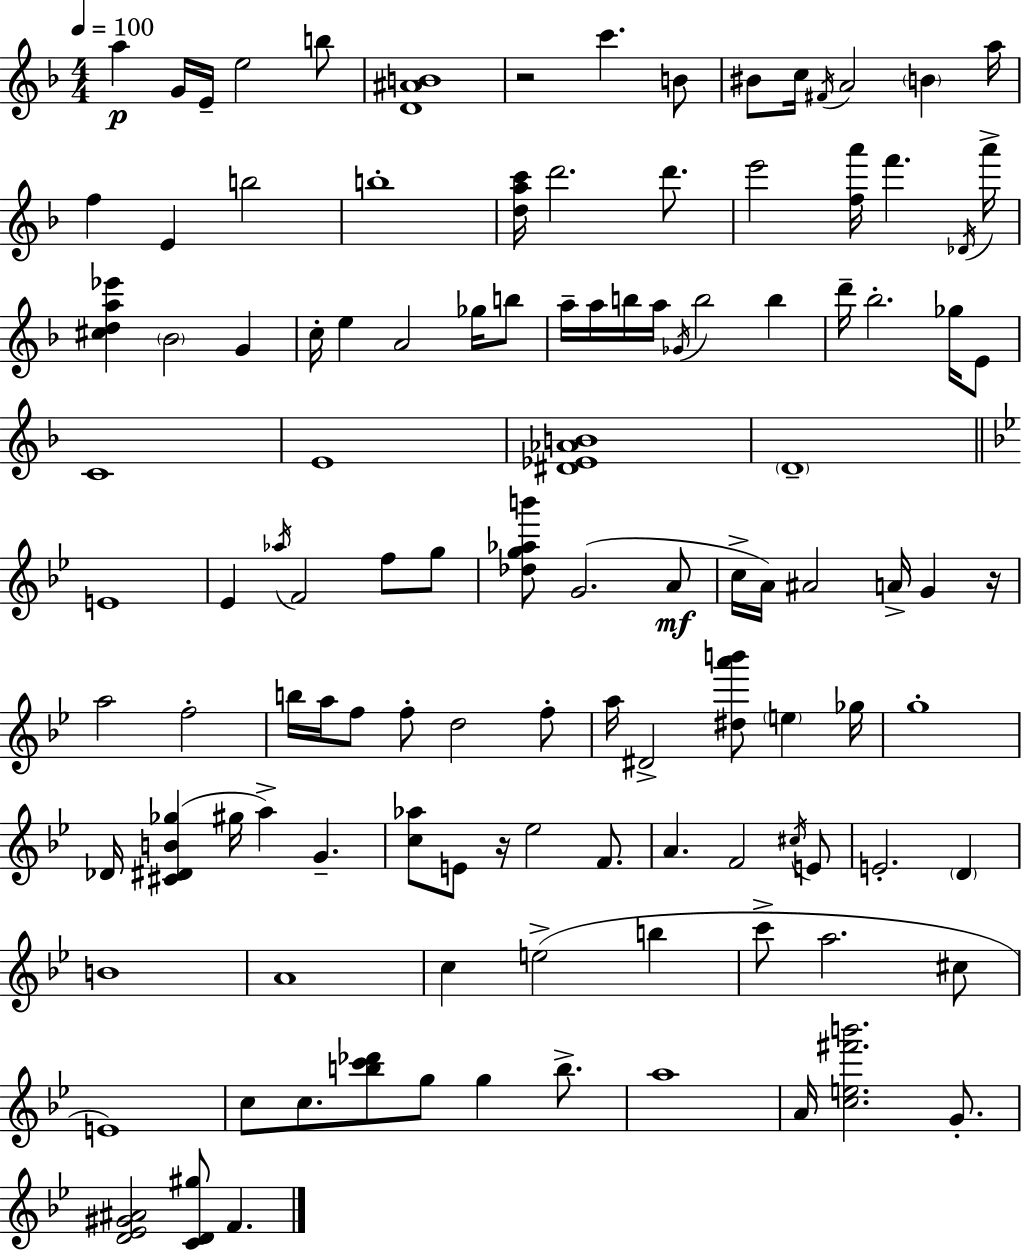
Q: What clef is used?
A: treble